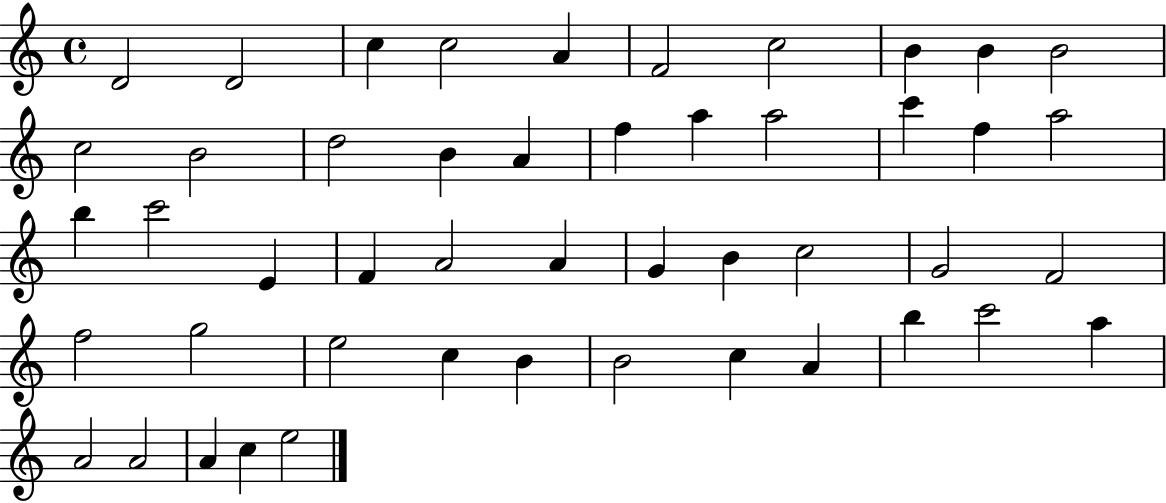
X:1
T:
M:C
L:1/8
K:C
D4 D4 | c2 c4 A2 | F4 c4 | B2 B2 B4 |
c4 B4 | d4 B2 A2 | f2 a2 a4 | c'2 f2 a4 |
b2 c'4 E2 | F2 A4 A2 | G2 B2 c4 | G4 F4 |
f4 g4 | e4 c2 B2 | B4 c2 A2 | b2 c'4 a2 |
A4 A4 | A2 c2 e4 |]